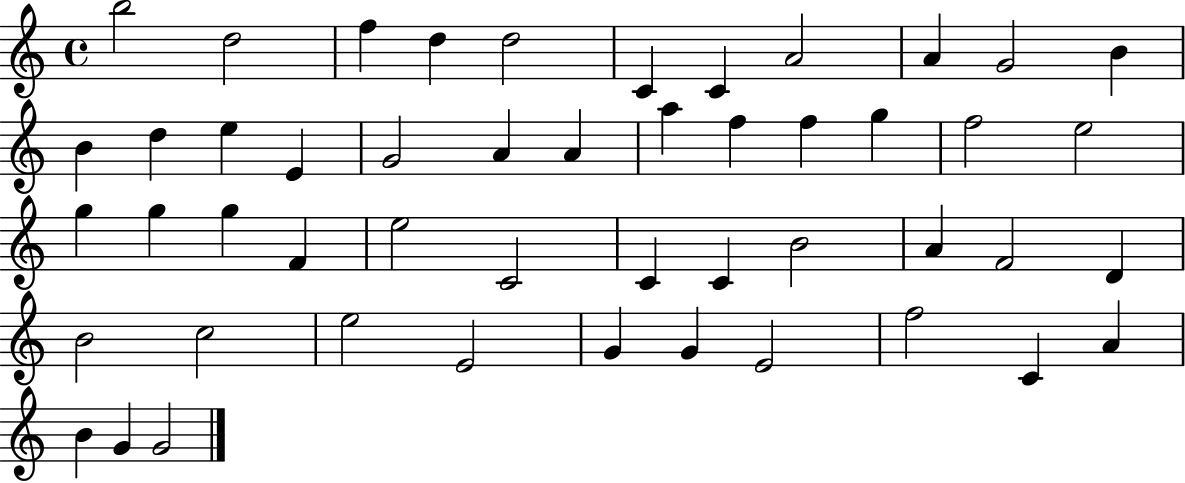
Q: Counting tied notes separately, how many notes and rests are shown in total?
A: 49